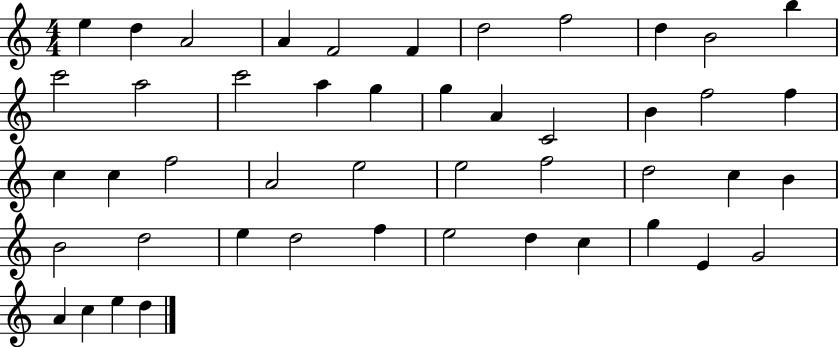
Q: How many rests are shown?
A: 0